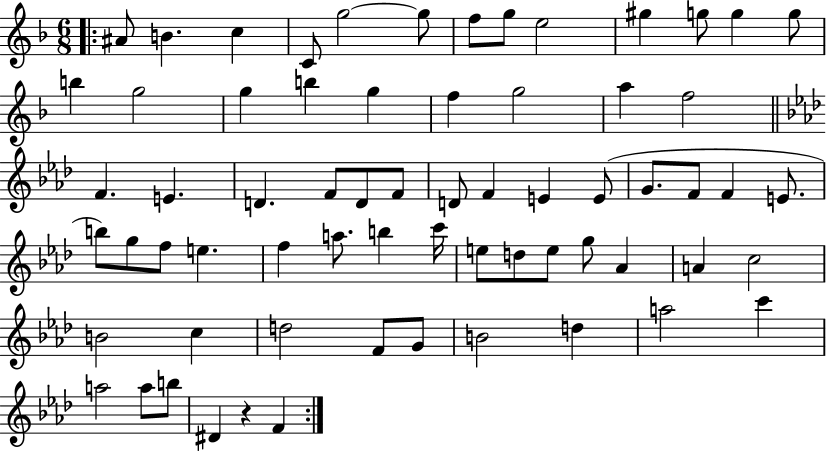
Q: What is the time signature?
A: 6/8